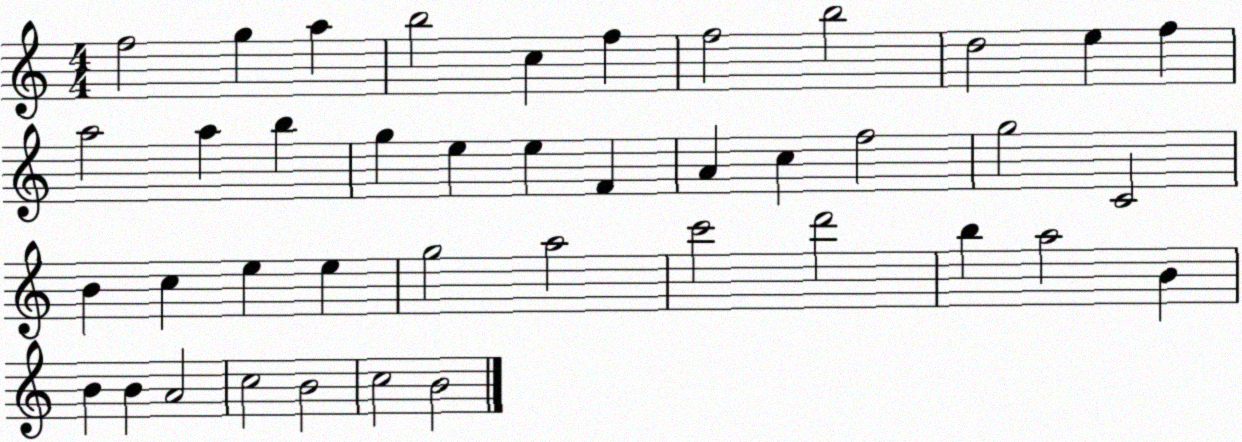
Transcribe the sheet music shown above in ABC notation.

X:1
T:
M:4/4
L:1/8
K:C
f4 g2 a2 | b4 c2 f2 | f4 b4 | d4 e2 f2 |
a4 a2 b2 | g2 e2 e2 F2 | A2 c2 f4 | g4 C4 |
B2 c2 e2 e2 | g4 a4 | c'4 d'4 | b2 a4 B2 |
B2 B2 A4 | c4 B4 | c4 B4 |]